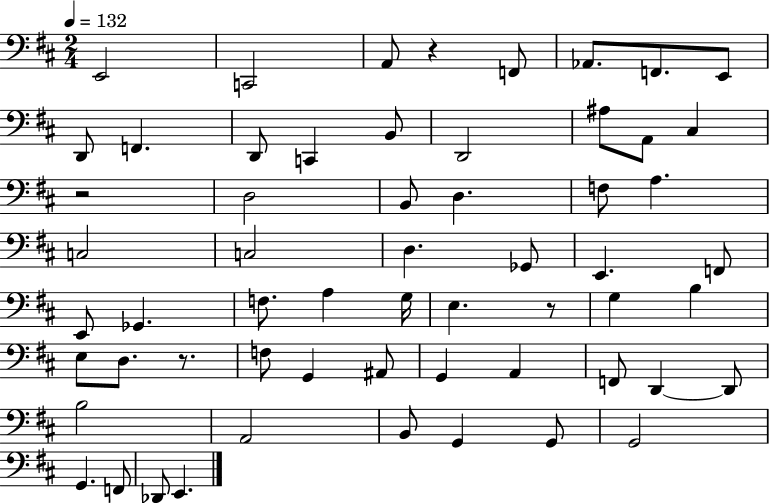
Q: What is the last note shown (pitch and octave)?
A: E2